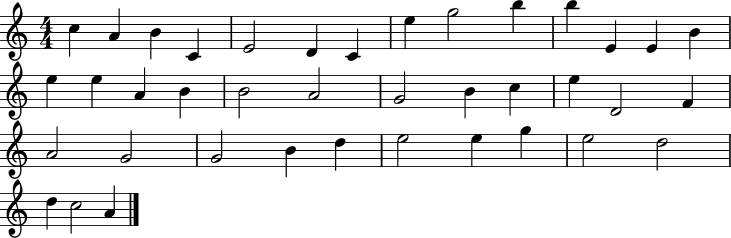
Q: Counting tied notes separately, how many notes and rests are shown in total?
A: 39